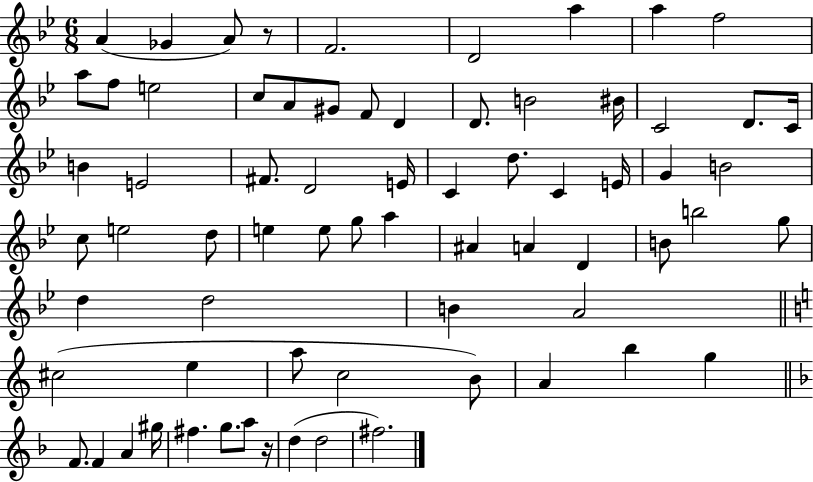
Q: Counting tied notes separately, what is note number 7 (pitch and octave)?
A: A5